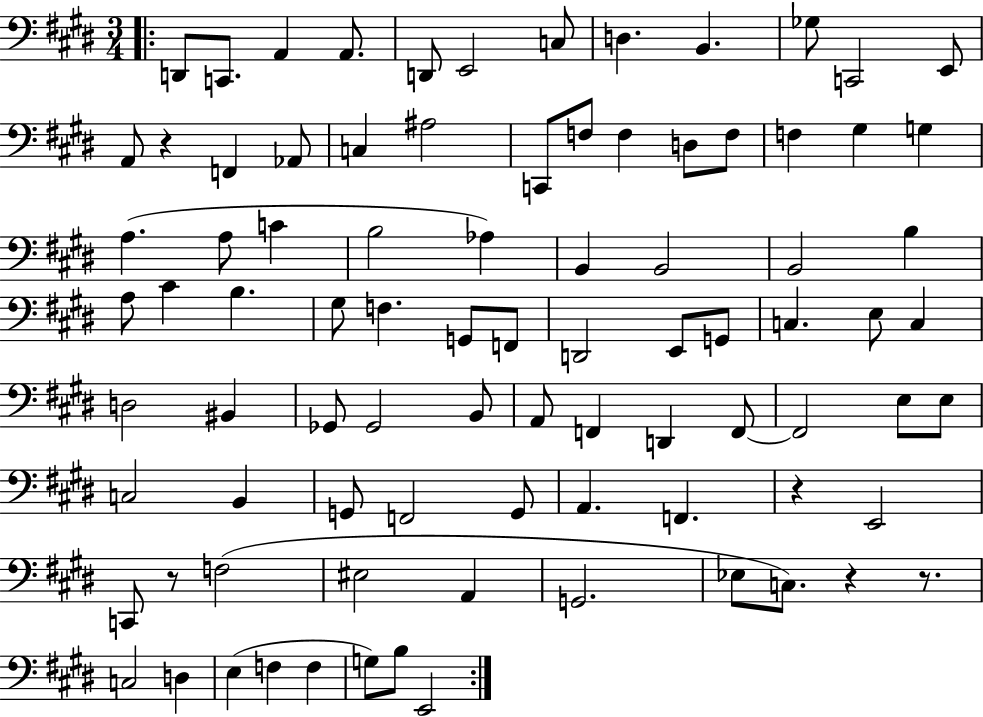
D2/e C2/e. A2/q A2/e. D2/e E2/h C3/e D3/q. B2/q. Gb3/e C2/h E2/e A2/e R/q F2/q Ab2/e C3/q A#3/h C2/e F3/e F3/q D3/e F3/e F3/q G#3/q G3/q A3/q. A3/e C4/q B3/h Ab3/q B2/q B2/h B2/h B3/q A3/e C#4/q B3/q. G#3/e F3/q. G2/e F2/e D2/h E2/e G2/e C3/q. E3/e C3/q D3/h B#2/q Gb2/e Gb2/h B2/e A2/e F2/q D2/q F2/e F2/h E3/e E3/e C3/h B2/q G2/e F2/h G2/e A2/q. F2/q. R/q E2/h C2/e R/e F3/h E#3/h A2/q G2/h. Eb3/e C3/e. R/q R/e. C3/h D3/q E3/q F3/q F3/q G3/e B3/e E2/h